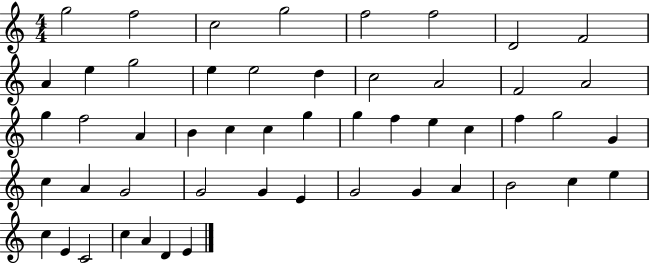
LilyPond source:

{
  \clef treble
  \numericTimeSignature
  \time 4/4
  \key c \major
  g''2 f''2 | c''2 g''2 | f''2 f''2 | d'2 f'2 | \break a'4 e''4 g''2 | e''4 e''2 d''4 | c''2 a'2 | f'2 a'2 | \break g''4 f''2 a'4 | b'4 c''4 c''4 g''4 | g''4 f''4 e''4 c''4 | f''4 g''2 g'4 | \break c''4 a'4 g'2 | g'2 g'4 e'4 | g'2 g'4 a'4 | b'2 c''4 e''4 | \break c''4 e'4 c'2 | c''4 a'4 d'4 e'4 | \bar "|."
}